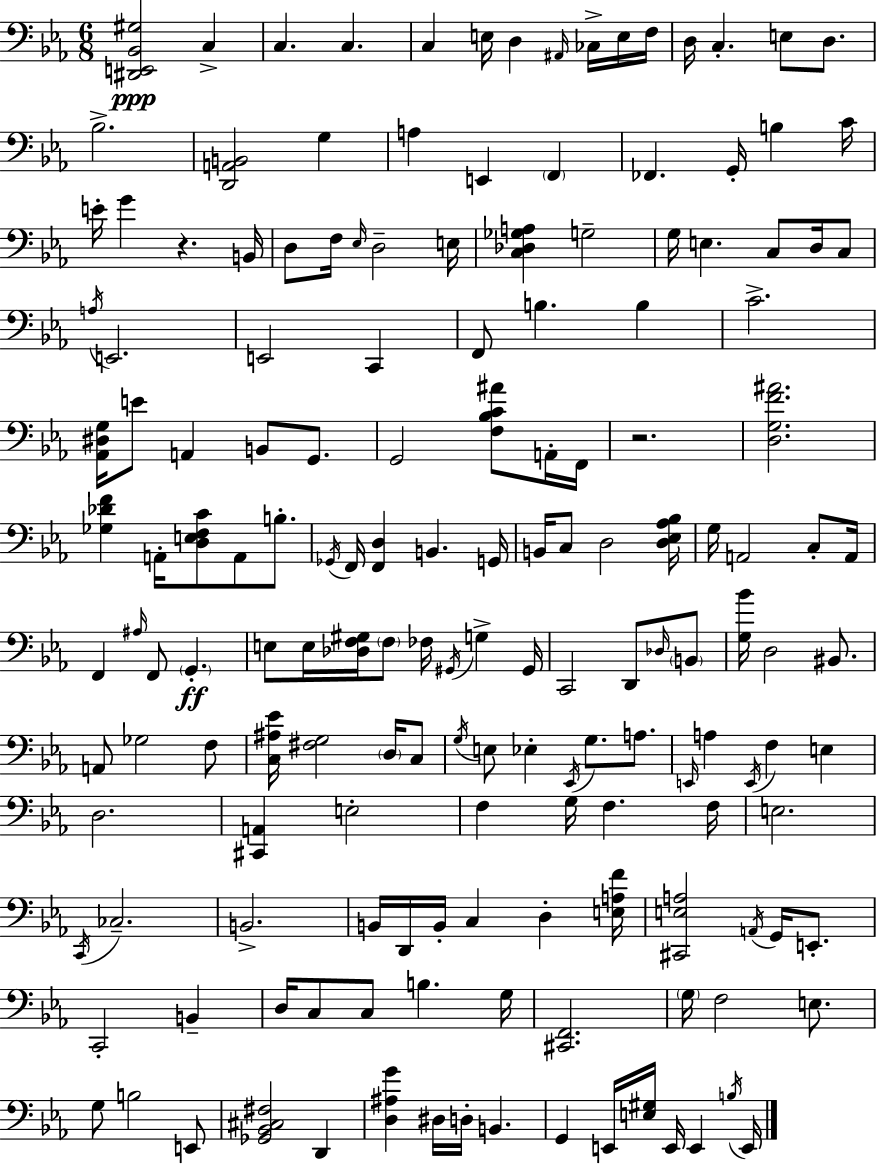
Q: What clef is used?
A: bass